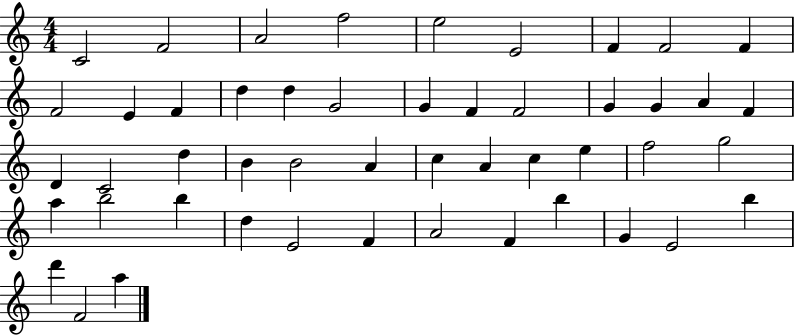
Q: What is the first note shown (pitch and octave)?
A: C4